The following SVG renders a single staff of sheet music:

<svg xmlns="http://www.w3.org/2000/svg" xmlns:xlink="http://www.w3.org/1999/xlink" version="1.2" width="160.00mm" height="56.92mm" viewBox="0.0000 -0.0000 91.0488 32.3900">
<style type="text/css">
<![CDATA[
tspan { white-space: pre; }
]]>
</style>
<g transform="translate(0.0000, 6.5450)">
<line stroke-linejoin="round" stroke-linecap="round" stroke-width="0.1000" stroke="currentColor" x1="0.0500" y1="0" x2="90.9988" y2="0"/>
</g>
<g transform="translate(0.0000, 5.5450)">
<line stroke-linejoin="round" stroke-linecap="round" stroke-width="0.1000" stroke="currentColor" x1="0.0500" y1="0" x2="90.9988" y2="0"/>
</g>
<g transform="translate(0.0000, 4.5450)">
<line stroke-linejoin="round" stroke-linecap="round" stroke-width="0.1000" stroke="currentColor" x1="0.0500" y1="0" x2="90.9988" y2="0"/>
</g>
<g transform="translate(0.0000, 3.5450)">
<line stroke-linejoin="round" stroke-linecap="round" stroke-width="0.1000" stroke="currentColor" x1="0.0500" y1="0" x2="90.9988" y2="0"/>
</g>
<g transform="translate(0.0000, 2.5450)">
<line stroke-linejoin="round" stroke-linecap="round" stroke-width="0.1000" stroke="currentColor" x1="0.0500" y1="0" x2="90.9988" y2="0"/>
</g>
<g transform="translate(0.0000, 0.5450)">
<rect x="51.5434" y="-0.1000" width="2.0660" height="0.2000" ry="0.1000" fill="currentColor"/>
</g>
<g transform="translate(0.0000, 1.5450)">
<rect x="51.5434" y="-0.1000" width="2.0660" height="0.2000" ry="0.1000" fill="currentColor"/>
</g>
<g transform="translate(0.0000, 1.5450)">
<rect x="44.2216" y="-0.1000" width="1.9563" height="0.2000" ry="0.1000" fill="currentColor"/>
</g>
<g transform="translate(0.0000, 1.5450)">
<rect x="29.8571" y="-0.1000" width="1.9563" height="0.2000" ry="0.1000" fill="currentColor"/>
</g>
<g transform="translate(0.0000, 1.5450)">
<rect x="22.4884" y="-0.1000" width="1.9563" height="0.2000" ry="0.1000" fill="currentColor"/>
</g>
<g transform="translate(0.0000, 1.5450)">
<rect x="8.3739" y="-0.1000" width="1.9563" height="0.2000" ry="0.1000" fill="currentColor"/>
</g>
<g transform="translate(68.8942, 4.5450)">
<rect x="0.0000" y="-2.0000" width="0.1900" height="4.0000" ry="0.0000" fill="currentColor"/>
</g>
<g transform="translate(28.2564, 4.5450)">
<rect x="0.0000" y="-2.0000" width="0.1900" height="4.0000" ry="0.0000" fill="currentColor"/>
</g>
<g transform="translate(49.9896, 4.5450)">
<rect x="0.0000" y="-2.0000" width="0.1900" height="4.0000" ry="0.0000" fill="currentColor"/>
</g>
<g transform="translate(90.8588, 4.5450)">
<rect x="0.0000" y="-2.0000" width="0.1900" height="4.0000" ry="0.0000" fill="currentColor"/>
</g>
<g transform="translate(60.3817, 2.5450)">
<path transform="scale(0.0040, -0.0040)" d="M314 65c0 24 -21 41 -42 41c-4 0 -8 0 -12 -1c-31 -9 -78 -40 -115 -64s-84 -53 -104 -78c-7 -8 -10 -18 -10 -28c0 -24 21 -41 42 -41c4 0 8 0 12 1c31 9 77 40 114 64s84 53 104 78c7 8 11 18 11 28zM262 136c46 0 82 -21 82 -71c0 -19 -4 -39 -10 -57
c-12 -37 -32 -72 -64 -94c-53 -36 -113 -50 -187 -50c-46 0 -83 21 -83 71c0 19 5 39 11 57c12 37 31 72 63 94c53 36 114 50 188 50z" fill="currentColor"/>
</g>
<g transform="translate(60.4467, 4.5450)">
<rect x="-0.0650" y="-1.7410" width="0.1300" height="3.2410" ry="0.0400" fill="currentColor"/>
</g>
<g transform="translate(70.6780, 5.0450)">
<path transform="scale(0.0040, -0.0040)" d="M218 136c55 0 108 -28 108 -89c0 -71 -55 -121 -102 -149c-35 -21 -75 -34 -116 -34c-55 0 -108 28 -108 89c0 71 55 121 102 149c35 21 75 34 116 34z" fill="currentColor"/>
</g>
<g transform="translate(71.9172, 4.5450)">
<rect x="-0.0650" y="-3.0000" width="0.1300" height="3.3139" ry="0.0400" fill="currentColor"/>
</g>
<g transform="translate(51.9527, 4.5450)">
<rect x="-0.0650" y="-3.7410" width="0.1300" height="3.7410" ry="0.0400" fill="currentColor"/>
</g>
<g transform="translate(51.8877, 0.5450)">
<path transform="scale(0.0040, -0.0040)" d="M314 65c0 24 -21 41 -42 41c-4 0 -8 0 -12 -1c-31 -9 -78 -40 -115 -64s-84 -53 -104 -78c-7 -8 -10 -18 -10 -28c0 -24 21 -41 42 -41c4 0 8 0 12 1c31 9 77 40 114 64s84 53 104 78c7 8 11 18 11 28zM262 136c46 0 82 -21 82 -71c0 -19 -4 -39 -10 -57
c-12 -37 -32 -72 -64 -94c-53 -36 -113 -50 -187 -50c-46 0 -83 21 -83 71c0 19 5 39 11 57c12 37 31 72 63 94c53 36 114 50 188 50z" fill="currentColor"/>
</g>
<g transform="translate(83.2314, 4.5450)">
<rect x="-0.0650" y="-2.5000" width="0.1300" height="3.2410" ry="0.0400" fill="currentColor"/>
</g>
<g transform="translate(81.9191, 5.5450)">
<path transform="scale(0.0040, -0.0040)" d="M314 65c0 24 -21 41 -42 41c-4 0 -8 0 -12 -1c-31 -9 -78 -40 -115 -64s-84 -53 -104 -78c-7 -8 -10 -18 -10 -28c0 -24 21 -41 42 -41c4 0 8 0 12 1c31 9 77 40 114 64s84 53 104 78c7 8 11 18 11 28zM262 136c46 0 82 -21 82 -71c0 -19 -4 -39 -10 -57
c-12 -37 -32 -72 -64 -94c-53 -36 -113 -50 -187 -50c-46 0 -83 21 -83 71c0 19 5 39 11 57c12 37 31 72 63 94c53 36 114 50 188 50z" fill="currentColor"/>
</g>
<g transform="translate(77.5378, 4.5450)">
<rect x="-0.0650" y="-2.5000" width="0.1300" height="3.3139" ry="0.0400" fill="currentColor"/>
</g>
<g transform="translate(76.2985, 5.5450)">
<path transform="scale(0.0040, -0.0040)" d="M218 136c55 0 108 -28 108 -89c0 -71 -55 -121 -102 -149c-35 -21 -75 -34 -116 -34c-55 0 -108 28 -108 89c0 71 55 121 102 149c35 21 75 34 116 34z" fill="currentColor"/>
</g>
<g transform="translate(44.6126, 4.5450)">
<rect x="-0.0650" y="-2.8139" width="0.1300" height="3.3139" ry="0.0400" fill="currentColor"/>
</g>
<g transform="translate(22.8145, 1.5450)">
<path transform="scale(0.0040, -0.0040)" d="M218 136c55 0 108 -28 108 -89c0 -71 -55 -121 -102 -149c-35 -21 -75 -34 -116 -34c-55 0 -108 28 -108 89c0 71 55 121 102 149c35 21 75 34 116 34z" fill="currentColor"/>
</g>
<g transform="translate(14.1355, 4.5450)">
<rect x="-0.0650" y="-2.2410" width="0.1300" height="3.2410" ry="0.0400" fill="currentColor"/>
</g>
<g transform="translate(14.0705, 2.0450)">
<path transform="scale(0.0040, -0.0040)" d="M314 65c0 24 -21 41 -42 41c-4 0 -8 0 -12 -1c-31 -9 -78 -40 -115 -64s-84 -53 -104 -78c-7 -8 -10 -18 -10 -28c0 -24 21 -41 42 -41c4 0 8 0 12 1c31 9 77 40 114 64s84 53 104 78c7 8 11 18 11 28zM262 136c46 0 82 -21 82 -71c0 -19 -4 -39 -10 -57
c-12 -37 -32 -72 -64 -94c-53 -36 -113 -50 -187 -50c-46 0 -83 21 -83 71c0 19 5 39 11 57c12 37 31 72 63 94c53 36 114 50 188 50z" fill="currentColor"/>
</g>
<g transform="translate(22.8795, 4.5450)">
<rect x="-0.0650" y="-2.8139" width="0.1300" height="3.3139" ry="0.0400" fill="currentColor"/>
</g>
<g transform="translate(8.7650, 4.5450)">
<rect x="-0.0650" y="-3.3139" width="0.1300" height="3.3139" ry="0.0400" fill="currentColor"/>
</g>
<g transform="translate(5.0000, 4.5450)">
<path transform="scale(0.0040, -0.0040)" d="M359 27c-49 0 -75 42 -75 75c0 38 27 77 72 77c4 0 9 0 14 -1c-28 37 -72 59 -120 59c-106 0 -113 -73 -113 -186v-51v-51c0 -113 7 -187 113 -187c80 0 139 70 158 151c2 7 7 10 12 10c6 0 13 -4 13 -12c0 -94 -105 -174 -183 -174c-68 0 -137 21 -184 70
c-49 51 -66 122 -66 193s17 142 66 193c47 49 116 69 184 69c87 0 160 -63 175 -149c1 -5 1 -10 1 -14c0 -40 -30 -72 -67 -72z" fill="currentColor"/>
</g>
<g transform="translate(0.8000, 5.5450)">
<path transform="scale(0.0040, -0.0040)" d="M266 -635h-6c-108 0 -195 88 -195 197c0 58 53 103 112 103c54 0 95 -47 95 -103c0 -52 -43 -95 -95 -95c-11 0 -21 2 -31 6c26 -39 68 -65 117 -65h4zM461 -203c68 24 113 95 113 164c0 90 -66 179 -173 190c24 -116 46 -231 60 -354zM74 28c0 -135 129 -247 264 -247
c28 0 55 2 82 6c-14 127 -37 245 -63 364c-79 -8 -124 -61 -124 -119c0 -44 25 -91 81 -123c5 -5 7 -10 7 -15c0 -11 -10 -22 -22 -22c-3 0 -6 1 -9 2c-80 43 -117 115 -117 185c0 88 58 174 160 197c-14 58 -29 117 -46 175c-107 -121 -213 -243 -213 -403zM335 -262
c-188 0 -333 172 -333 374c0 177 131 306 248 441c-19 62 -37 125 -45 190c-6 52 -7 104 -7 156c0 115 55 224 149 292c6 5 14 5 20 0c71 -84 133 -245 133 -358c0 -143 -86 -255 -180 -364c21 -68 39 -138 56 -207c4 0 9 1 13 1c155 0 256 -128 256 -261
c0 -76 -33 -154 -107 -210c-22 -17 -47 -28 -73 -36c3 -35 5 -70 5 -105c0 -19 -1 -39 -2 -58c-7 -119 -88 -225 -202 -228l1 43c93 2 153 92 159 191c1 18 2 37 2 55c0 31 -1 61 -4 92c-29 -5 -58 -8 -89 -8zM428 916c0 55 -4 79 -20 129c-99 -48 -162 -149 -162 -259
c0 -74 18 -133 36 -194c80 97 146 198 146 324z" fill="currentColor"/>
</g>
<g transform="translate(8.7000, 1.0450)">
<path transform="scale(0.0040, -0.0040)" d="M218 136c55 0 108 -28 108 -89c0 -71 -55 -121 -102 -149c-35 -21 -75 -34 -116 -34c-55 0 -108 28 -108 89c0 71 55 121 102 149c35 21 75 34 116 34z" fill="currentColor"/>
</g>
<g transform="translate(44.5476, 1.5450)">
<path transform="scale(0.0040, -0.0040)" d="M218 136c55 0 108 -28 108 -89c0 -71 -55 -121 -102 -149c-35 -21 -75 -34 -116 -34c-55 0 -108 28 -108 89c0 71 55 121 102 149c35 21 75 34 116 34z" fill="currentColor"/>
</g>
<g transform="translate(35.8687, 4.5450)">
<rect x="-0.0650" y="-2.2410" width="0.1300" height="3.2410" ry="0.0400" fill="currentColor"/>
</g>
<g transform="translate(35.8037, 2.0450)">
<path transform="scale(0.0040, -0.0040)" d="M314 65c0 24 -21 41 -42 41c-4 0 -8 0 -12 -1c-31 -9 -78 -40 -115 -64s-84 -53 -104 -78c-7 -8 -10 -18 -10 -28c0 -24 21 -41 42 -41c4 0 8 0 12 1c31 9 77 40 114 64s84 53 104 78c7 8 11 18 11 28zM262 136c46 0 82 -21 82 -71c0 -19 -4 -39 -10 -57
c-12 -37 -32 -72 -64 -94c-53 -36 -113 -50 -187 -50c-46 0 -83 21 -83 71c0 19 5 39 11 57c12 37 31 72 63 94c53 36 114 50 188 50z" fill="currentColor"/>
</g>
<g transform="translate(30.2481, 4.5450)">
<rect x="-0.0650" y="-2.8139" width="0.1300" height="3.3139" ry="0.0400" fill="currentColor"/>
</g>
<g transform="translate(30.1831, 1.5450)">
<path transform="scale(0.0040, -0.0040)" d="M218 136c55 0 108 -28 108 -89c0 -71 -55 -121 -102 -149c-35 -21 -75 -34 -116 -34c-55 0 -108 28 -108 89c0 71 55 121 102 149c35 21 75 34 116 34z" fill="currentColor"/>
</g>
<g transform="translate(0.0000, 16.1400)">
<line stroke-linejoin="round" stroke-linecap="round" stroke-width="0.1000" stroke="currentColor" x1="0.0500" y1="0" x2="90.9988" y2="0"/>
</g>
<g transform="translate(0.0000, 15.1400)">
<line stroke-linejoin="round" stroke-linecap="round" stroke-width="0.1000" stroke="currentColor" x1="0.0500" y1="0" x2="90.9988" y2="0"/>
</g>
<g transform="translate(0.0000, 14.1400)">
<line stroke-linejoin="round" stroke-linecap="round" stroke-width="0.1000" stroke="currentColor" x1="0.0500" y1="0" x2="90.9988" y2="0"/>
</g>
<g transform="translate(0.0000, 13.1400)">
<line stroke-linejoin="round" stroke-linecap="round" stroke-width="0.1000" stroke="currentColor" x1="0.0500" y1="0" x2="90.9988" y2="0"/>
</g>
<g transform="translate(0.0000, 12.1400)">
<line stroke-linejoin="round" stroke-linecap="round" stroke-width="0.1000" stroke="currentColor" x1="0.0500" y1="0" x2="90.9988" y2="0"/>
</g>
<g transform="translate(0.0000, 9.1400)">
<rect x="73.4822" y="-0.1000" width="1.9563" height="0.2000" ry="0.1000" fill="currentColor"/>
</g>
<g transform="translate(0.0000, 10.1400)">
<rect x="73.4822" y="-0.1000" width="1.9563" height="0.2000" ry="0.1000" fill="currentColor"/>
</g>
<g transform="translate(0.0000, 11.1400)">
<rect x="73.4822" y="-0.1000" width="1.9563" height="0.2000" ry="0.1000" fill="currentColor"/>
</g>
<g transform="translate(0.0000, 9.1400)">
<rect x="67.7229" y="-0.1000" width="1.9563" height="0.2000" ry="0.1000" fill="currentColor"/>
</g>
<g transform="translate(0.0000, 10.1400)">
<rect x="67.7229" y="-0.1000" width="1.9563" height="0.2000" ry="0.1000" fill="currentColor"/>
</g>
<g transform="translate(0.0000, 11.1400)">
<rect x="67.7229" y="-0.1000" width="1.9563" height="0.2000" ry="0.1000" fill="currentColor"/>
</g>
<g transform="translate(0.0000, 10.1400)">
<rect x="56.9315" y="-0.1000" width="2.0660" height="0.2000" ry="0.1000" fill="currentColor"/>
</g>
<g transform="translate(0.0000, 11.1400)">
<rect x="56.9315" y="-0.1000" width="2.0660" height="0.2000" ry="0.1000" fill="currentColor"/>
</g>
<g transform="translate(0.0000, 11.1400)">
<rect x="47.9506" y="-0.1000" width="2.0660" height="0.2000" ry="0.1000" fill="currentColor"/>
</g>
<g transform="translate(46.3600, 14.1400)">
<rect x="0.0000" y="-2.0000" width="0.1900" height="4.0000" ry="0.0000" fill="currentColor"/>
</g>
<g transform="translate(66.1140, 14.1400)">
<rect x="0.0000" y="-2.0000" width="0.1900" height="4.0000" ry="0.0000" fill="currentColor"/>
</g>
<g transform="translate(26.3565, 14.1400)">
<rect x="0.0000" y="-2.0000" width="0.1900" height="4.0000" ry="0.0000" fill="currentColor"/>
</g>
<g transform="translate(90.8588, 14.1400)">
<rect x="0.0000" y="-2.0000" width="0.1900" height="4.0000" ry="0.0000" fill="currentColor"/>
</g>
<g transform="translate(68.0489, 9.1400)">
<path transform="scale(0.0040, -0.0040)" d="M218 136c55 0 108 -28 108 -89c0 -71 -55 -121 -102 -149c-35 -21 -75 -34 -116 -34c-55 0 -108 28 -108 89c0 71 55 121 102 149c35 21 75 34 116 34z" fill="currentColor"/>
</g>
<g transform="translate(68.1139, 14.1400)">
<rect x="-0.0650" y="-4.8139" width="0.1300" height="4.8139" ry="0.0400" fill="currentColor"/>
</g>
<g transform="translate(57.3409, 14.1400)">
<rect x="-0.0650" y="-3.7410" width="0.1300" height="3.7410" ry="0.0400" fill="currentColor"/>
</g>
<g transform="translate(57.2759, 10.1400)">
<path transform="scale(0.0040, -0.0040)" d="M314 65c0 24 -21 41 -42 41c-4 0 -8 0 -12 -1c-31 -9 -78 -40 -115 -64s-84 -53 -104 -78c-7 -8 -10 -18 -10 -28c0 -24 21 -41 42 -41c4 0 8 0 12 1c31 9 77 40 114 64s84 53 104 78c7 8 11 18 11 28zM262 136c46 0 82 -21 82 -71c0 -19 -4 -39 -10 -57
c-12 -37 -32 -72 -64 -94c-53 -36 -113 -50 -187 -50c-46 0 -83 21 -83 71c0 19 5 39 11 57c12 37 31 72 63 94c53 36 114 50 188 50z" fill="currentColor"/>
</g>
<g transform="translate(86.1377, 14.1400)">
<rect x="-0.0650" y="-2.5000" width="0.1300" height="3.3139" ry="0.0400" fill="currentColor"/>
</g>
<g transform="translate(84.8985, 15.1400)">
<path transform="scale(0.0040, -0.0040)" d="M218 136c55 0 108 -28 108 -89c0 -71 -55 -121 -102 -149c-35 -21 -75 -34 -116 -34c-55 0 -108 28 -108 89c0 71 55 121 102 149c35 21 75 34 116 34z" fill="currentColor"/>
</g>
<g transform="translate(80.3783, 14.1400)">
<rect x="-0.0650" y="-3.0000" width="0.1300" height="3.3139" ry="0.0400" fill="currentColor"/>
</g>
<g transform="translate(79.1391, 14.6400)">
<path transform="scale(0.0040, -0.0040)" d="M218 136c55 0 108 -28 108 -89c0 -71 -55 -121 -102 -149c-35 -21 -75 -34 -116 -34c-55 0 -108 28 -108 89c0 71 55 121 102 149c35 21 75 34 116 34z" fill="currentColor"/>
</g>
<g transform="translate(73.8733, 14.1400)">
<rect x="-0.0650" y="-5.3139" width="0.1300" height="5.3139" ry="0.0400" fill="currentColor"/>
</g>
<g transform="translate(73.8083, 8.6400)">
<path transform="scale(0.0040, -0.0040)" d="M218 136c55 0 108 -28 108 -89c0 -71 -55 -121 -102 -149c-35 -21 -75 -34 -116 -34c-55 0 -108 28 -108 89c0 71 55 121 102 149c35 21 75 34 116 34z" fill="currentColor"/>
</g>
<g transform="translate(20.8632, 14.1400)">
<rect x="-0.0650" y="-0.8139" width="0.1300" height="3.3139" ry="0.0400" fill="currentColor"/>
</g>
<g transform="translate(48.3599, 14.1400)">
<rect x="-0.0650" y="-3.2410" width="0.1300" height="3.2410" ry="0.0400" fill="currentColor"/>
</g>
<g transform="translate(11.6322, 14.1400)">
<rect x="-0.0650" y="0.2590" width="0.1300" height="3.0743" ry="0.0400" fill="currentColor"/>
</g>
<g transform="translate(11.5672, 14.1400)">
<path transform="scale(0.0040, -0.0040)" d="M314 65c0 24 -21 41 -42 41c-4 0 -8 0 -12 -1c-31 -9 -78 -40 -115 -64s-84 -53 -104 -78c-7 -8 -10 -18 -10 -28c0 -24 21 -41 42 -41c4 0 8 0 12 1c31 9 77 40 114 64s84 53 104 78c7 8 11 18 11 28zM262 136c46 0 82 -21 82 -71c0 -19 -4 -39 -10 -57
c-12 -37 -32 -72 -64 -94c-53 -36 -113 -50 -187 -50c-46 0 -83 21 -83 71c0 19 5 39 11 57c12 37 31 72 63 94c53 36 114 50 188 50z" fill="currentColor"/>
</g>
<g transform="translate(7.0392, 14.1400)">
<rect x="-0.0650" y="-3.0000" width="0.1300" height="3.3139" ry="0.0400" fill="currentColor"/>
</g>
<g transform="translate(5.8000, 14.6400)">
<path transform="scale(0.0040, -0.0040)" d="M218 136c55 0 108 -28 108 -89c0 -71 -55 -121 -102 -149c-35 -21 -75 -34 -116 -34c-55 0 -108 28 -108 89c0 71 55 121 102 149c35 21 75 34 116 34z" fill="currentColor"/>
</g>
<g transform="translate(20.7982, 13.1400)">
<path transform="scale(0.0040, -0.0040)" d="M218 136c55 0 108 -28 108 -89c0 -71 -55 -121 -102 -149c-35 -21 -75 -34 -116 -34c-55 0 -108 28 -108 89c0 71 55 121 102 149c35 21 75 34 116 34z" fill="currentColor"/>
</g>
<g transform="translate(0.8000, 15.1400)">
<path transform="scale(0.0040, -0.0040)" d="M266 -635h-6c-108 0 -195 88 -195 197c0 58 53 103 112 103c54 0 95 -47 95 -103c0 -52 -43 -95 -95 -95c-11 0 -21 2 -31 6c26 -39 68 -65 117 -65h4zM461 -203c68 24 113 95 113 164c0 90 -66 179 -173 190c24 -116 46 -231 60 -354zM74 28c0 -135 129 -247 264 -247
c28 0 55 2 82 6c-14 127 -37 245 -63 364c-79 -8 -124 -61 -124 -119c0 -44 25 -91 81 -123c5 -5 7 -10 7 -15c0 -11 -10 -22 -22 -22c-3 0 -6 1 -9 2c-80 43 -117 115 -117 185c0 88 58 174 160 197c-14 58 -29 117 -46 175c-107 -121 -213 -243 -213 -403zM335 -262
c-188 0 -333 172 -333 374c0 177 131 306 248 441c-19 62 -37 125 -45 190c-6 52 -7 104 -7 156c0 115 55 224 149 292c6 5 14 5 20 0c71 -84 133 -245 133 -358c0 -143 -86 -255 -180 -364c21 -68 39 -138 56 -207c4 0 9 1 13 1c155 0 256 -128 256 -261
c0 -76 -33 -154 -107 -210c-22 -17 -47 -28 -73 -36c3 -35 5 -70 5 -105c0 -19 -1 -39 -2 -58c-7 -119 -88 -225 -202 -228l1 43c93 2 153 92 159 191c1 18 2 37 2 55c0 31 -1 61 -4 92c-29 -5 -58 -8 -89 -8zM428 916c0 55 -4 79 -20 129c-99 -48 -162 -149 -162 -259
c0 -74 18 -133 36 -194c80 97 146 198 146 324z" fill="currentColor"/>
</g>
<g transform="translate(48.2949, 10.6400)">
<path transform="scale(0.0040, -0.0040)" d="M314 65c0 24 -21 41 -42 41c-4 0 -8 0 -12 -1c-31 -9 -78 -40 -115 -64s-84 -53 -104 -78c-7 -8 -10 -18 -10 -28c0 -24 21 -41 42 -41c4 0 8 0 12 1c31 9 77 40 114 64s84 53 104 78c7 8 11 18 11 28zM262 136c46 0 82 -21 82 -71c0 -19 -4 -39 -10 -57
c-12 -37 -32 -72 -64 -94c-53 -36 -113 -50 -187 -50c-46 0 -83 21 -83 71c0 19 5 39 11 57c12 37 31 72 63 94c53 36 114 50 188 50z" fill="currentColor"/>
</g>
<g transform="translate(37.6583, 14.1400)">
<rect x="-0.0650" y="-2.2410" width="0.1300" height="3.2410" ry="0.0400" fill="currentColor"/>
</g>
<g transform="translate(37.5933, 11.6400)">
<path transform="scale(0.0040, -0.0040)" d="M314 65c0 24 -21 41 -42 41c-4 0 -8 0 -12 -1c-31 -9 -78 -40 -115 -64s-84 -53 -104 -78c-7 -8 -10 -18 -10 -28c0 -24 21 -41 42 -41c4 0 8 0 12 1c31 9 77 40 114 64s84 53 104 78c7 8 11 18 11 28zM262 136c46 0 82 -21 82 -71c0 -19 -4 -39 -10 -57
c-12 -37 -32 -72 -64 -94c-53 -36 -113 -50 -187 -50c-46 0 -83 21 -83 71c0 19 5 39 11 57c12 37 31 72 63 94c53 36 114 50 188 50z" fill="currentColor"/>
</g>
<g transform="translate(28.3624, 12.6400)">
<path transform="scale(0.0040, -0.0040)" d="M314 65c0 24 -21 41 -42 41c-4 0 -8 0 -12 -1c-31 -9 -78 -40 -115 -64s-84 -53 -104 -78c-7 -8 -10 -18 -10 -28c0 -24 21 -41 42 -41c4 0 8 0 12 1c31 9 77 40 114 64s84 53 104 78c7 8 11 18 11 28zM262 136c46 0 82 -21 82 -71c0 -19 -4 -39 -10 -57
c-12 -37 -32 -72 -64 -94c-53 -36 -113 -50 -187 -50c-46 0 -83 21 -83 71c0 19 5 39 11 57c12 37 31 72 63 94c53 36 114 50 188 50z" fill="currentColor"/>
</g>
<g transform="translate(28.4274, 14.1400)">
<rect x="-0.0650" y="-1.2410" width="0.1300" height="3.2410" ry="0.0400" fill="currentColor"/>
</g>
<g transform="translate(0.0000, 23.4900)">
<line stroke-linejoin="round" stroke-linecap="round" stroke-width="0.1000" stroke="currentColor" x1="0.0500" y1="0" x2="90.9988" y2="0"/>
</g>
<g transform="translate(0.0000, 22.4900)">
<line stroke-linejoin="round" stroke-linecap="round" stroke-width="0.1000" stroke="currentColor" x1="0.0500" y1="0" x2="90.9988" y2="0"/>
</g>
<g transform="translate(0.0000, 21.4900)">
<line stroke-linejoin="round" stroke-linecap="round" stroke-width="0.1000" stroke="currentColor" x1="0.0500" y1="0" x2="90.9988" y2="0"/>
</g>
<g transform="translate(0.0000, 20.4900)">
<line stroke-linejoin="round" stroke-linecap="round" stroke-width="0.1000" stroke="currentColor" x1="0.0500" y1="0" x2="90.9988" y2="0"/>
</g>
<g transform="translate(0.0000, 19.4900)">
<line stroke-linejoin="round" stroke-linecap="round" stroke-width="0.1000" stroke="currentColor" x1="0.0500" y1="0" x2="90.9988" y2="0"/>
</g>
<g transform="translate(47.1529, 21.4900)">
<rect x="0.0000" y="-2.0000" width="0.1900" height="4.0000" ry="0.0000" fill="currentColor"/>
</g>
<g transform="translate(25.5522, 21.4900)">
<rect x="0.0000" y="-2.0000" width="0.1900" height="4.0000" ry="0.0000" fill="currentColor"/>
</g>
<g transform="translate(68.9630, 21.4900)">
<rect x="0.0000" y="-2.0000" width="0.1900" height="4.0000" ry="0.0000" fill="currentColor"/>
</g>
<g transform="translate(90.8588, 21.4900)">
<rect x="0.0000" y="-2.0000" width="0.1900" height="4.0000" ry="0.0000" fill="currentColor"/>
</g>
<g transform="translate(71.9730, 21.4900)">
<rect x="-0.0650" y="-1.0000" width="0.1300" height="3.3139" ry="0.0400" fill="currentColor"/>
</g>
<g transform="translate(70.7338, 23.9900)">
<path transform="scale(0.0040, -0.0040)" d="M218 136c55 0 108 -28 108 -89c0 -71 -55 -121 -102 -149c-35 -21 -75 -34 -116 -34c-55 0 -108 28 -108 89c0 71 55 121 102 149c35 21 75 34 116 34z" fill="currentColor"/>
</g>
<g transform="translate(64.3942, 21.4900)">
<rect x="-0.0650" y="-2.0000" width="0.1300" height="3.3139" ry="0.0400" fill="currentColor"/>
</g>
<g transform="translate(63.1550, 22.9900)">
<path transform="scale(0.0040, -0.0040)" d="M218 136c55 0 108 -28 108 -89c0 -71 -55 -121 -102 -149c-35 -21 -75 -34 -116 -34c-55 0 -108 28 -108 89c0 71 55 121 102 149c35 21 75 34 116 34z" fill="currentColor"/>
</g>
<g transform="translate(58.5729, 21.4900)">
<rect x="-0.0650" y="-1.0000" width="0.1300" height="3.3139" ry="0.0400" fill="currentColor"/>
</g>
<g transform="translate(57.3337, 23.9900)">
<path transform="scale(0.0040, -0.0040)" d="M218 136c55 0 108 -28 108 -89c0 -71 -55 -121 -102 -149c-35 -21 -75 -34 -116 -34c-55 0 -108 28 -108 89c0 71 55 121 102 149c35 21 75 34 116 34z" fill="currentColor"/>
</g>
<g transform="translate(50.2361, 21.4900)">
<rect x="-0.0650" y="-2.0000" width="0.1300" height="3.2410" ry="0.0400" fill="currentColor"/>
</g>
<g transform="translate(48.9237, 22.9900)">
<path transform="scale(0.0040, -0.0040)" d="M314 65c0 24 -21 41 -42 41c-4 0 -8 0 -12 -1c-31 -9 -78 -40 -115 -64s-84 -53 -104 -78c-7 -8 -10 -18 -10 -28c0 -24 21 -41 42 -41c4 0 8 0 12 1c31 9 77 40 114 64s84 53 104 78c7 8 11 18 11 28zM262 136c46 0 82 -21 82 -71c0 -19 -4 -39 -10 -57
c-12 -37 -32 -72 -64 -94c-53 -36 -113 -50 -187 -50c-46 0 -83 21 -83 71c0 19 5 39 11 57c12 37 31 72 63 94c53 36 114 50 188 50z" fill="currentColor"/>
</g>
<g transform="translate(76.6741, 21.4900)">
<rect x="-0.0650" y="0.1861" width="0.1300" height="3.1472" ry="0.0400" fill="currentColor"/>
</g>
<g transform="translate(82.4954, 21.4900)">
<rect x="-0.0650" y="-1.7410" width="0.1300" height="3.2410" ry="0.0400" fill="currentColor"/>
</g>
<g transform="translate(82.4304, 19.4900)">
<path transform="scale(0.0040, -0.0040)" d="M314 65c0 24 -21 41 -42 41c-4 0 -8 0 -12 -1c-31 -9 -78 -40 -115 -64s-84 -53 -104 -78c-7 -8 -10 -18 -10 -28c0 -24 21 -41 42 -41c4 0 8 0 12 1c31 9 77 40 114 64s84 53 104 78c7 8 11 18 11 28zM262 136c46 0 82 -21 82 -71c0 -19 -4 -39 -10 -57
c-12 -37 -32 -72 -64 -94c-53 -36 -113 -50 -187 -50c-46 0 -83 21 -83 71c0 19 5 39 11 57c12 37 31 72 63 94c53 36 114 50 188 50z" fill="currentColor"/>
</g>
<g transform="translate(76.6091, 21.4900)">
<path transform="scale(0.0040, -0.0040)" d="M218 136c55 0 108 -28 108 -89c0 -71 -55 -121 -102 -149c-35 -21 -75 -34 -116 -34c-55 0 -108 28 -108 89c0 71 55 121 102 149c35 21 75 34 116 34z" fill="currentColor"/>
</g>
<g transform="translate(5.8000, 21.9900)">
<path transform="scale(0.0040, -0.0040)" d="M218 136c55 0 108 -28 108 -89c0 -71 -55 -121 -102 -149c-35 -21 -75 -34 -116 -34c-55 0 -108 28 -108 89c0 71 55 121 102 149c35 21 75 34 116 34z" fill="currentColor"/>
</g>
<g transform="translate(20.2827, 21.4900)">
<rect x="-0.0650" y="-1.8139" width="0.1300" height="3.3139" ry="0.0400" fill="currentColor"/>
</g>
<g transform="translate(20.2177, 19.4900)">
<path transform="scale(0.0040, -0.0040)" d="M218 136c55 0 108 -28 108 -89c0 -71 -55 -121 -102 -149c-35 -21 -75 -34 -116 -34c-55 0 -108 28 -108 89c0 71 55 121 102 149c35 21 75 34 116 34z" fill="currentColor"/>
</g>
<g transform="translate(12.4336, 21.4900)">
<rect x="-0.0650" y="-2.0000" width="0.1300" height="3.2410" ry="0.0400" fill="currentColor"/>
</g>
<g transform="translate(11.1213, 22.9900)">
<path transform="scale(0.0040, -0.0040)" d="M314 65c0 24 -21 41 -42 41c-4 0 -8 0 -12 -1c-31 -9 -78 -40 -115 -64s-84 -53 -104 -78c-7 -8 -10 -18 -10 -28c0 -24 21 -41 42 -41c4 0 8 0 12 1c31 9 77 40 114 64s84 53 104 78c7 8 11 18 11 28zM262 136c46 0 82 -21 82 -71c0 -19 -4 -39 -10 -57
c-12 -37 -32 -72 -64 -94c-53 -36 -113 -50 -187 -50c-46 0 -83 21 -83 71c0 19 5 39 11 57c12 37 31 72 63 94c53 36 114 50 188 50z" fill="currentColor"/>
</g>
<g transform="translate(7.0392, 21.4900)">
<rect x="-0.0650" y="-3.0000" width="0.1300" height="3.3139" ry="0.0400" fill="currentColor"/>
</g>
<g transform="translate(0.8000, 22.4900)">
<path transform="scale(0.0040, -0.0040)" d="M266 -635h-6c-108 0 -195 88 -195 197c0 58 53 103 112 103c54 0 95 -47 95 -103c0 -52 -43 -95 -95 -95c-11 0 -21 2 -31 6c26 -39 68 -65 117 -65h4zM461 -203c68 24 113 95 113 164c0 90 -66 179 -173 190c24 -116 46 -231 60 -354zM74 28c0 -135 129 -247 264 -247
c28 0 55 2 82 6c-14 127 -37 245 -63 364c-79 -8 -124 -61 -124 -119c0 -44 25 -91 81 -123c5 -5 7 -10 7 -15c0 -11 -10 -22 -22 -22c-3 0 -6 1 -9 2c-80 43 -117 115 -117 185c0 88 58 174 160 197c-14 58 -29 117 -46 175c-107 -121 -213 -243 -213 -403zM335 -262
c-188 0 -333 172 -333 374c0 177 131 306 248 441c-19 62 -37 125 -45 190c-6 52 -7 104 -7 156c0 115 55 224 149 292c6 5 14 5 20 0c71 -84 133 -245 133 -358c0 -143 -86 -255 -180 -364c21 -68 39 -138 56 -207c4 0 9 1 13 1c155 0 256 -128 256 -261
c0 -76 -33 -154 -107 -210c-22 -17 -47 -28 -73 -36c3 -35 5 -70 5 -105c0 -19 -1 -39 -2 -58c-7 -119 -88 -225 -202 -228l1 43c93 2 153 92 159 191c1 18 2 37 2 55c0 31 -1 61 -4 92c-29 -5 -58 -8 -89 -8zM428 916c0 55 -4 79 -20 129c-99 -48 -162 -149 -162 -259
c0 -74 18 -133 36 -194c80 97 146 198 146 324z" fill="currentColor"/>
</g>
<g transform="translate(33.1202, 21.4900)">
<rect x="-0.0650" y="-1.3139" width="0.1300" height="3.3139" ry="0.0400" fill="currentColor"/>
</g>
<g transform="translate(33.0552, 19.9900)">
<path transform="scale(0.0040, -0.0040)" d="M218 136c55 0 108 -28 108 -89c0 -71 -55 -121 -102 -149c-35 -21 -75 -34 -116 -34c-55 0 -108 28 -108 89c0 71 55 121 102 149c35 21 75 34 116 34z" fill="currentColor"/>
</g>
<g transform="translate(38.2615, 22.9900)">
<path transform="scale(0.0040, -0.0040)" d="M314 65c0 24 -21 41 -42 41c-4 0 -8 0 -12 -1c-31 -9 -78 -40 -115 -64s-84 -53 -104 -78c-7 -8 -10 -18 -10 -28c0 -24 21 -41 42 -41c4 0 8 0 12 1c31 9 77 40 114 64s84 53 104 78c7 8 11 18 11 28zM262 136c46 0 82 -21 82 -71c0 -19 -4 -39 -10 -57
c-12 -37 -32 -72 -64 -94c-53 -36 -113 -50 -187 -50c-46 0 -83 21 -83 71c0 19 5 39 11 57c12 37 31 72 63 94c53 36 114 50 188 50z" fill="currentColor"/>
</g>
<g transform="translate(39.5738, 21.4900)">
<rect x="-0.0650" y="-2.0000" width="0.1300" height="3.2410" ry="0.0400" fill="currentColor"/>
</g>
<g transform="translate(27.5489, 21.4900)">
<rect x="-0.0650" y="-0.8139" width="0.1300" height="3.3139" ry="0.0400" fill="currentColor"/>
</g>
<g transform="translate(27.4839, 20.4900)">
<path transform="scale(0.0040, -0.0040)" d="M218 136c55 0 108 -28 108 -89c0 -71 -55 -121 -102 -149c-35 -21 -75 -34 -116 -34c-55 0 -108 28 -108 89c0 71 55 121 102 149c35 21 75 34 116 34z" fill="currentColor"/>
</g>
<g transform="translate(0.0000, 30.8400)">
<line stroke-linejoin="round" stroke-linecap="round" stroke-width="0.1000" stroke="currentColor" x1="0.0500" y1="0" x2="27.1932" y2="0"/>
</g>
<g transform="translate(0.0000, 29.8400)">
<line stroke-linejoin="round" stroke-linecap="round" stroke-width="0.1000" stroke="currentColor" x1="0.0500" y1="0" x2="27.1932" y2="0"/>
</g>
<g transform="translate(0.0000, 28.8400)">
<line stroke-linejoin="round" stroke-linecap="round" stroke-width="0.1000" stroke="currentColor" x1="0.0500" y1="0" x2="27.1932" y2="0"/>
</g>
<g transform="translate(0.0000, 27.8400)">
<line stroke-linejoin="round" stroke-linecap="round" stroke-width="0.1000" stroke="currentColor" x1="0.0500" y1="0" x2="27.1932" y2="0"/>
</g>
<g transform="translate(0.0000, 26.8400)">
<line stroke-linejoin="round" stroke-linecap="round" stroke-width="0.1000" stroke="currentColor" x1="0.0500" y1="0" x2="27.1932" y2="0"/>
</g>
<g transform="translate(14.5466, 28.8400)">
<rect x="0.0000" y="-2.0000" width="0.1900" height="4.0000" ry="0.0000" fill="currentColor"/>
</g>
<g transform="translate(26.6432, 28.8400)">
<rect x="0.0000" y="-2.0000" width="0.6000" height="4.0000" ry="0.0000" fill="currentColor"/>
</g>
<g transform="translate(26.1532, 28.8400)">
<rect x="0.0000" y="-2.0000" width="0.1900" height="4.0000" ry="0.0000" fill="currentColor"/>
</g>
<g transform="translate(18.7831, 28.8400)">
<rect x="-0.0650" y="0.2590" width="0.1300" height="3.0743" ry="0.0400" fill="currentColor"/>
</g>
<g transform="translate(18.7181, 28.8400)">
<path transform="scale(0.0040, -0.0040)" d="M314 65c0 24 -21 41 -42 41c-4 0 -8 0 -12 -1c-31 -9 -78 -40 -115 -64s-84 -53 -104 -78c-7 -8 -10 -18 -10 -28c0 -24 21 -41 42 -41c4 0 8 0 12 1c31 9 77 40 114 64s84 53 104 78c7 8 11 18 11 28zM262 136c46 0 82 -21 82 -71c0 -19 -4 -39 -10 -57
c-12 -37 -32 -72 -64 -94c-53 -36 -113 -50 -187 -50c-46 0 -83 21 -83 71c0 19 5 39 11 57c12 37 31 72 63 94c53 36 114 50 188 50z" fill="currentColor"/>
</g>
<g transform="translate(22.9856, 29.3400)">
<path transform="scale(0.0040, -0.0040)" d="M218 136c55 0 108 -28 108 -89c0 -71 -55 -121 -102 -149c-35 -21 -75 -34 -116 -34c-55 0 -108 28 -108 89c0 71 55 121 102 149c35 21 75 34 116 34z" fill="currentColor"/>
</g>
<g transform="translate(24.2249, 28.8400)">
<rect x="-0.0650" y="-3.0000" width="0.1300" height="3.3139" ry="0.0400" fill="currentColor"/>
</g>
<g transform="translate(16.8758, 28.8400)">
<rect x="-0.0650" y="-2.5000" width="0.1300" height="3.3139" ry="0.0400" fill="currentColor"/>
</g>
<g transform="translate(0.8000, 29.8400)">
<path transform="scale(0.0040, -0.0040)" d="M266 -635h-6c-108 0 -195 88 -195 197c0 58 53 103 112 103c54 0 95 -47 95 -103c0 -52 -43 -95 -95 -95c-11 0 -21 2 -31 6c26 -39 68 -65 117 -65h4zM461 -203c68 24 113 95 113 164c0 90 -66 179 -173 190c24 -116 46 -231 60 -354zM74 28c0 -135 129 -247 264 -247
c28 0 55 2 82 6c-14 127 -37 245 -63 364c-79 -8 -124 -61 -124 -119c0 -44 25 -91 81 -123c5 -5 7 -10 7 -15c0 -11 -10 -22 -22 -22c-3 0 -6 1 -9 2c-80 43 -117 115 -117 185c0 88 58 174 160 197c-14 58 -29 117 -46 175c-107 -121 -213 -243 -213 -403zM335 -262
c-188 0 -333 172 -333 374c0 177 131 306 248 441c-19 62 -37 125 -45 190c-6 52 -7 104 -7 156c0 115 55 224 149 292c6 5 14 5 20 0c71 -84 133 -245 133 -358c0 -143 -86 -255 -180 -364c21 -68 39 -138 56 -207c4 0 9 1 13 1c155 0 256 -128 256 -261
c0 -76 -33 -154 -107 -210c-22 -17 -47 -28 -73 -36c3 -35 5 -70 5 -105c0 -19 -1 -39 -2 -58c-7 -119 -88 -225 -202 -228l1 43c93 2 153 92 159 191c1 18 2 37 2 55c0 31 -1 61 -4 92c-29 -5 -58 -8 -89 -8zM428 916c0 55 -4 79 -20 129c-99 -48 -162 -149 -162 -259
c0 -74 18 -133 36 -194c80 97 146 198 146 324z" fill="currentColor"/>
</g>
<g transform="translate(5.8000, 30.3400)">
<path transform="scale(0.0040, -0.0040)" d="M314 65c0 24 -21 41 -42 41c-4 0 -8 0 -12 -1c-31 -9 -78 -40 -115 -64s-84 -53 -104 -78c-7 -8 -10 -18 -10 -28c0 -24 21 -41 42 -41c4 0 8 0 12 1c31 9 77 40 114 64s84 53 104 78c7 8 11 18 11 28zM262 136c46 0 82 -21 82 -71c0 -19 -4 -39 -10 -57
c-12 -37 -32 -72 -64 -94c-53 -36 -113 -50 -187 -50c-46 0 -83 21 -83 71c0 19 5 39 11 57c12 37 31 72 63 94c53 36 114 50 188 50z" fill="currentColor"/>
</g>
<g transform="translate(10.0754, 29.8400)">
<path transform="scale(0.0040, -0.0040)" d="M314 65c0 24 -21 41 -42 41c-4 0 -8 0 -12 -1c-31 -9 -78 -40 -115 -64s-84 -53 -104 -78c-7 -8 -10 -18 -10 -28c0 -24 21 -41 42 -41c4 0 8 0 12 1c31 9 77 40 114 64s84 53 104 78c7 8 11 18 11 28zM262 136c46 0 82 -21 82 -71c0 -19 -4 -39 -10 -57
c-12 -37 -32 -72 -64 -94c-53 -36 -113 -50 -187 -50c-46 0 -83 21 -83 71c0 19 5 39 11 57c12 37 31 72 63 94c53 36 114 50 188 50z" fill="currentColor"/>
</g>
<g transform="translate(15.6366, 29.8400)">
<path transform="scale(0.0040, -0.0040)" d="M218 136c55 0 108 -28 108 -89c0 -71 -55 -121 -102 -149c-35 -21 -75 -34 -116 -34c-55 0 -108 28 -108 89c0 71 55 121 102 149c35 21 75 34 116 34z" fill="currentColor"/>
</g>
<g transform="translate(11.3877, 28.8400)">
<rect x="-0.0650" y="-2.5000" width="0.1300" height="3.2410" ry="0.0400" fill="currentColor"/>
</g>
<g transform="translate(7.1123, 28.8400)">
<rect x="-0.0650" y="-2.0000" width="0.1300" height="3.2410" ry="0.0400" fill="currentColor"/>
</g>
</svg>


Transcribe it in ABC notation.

X:1
T:
M:C
L:1/8
K:C
b2 g4 a2 | a2 g4 a2 | c'4 f4 | A2 G2 G4 |
A2 B4 d2 | e4 g4 | b4 c'4 | e'2 f'2 A2 G2 |
A2 F4 f2 | d2 e2 F4 | F4 D2 F2 | D2 B2 f4 |
F4 G4 | G2 B4 A2 |]